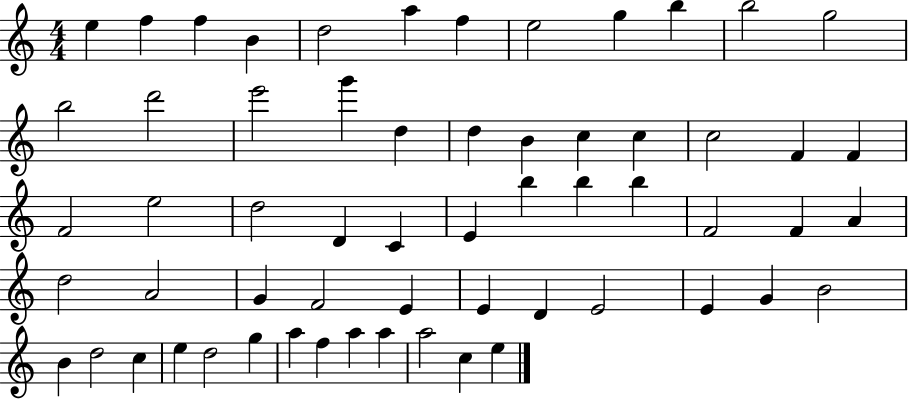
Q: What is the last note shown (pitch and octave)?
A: E5